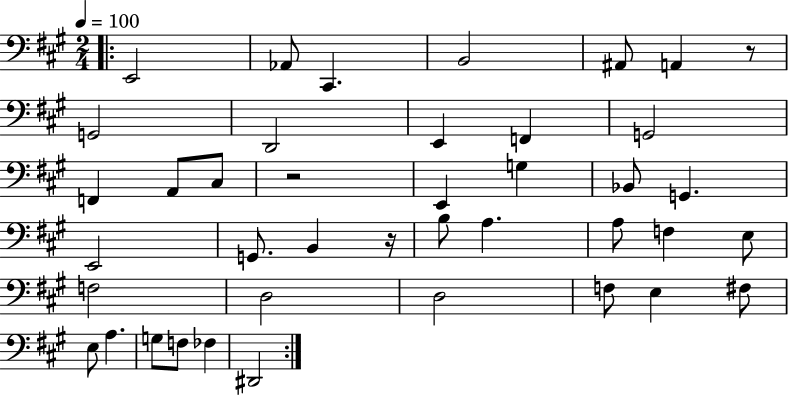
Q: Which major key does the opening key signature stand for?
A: A major